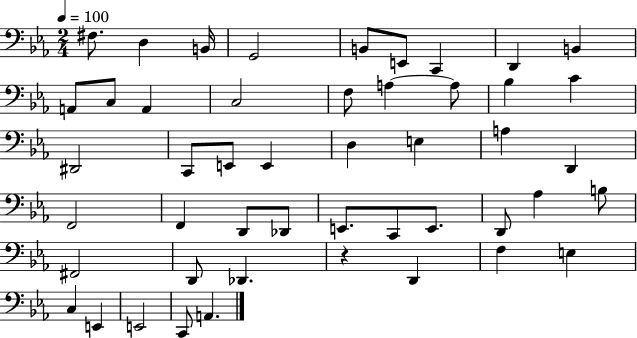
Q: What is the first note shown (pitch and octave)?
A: F#3